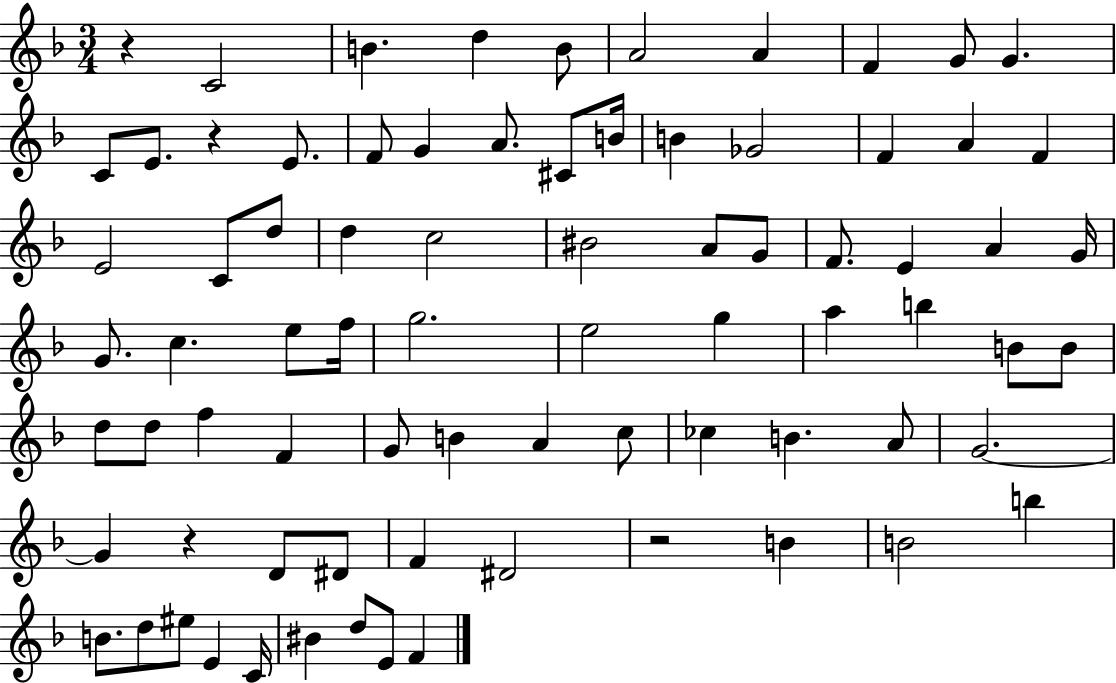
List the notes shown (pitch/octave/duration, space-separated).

R/q C4/h B4/q. D5/q B4/e A4/h A4/q F4/q G4/e G4/q. C4/e E4/e. R/q E4/e. F4/e G4/q A4/e. C#4/e B4/s B4/q Gb4/h F4/q A4/q F4/q E4/h C4/e D5/e D5/q C5/h B#4/h A4/e G4/e F4/e. E4/q A4/q G4/s G4/e. C5/q. E5/e F5/s G5/h. E5/h G5/q A5/q B5/q B4/e B4/e D5/e D5/e F5/q F4/q G4/e B4/q A4/q C5/e Cb5/q B4/q. A4/e G4/h. G4/q R/q D4/e D#4/e F4/q D#4/h R/h B4/q B4/h B5/q B4/e. D5/e E#5/e E4/q C4/s B#4/q D5/e E4/e F4/q